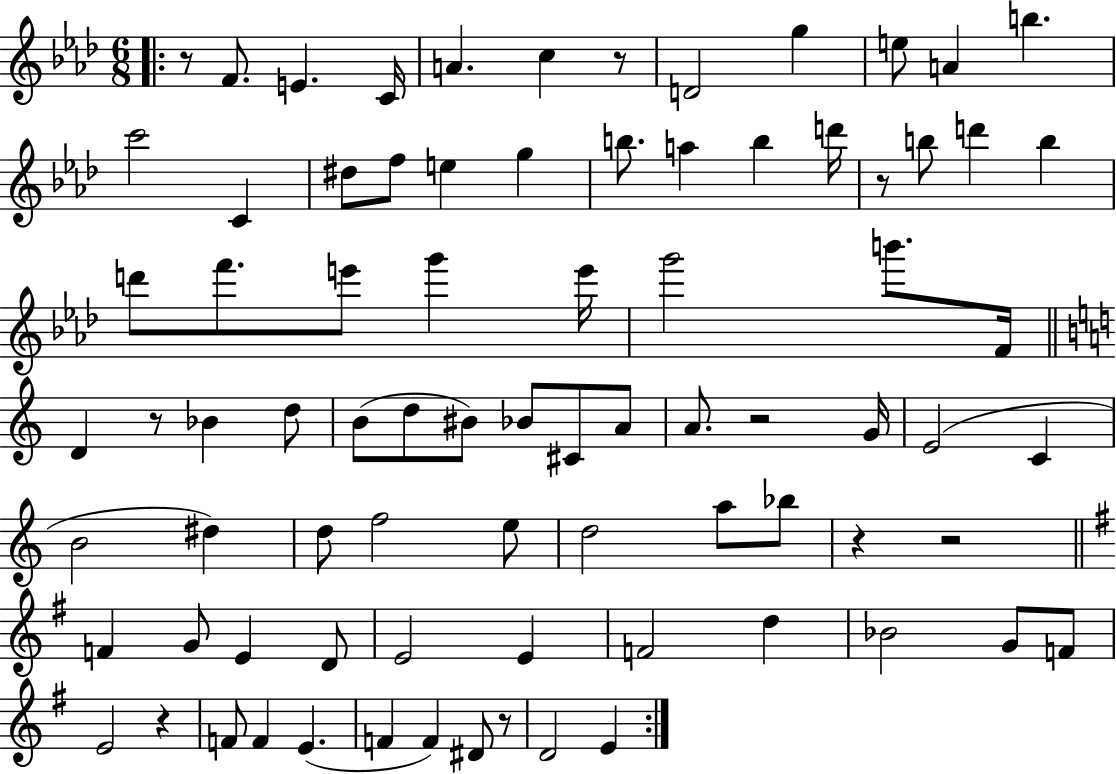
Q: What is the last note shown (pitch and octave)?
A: E4